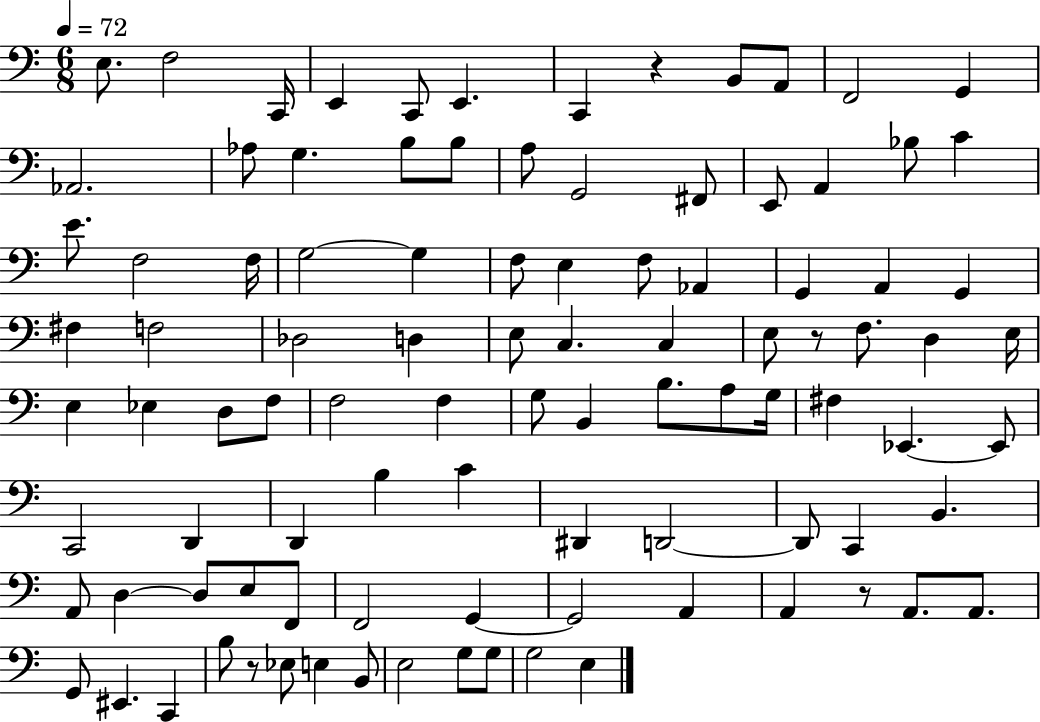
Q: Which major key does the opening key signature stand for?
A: C major